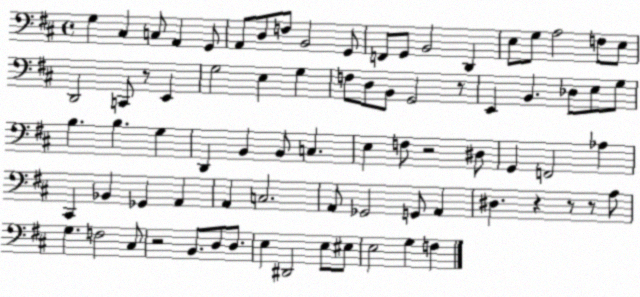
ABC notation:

X:1
T:
M:C
L:1/8
K:D clef=bass
G,2 C,2 =C, A,,2 G,, | A,, D, =F, B,,4 G,, | =F,, G,, B,,4 D,,2 | E, G, A,4 =F, E, |
D,,4 =C,, z E,,2 | G,4 E,2 G,2 | =F, D, B,, G,,4 z | E,,2 B,,3 _D, E, G, |
B,3 B,3 G,2 | D,,2 B,,2 B,, =C,3 | E,2 =F, z4 ^D, | G,,2 =F,,4 _A,2 |
C,,2 _B,,2 _G,,2 A,,2 | A,,2 =C,6 | A,, _G,,4 =G,, A,,2 | ^D,3 z2 z z A, |
G,3 =F,4 C, | z4 B,,3/2 D, D,3/2 | E,2 ^D,,4 E, ^E, | E,4 G,2 =F,2 |]